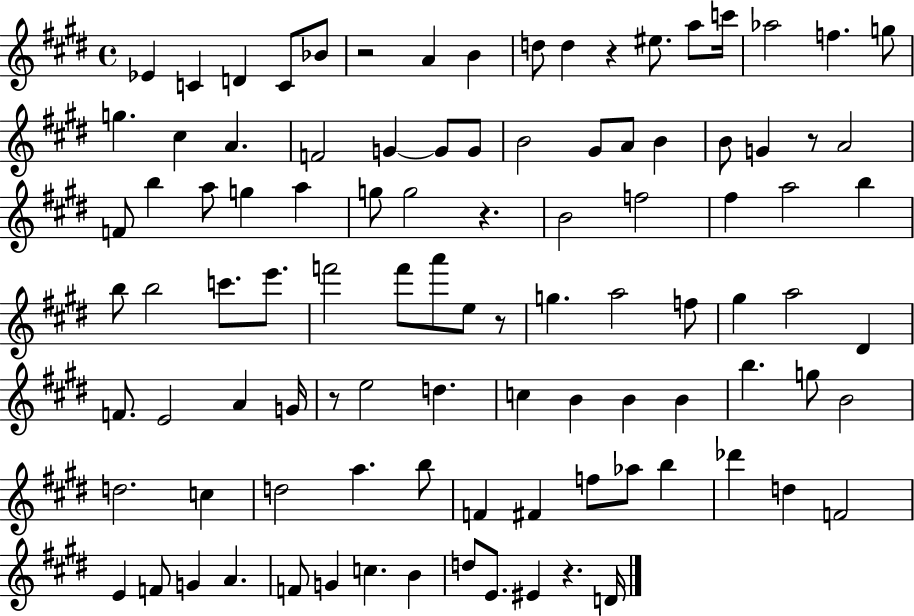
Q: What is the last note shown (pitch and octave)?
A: D4